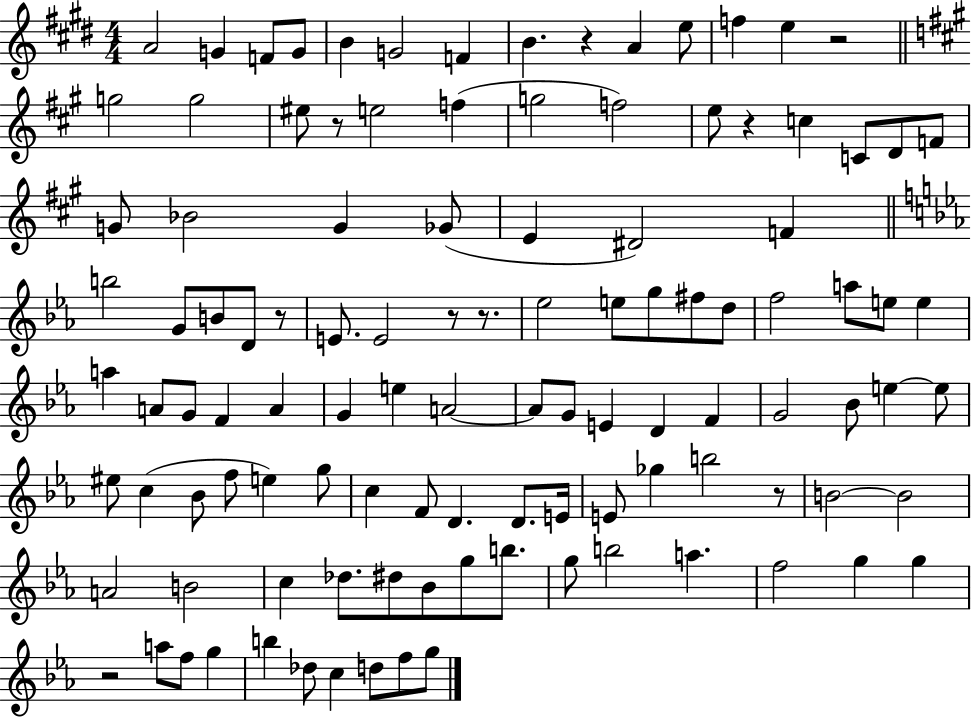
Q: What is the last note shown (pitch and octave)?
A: G5